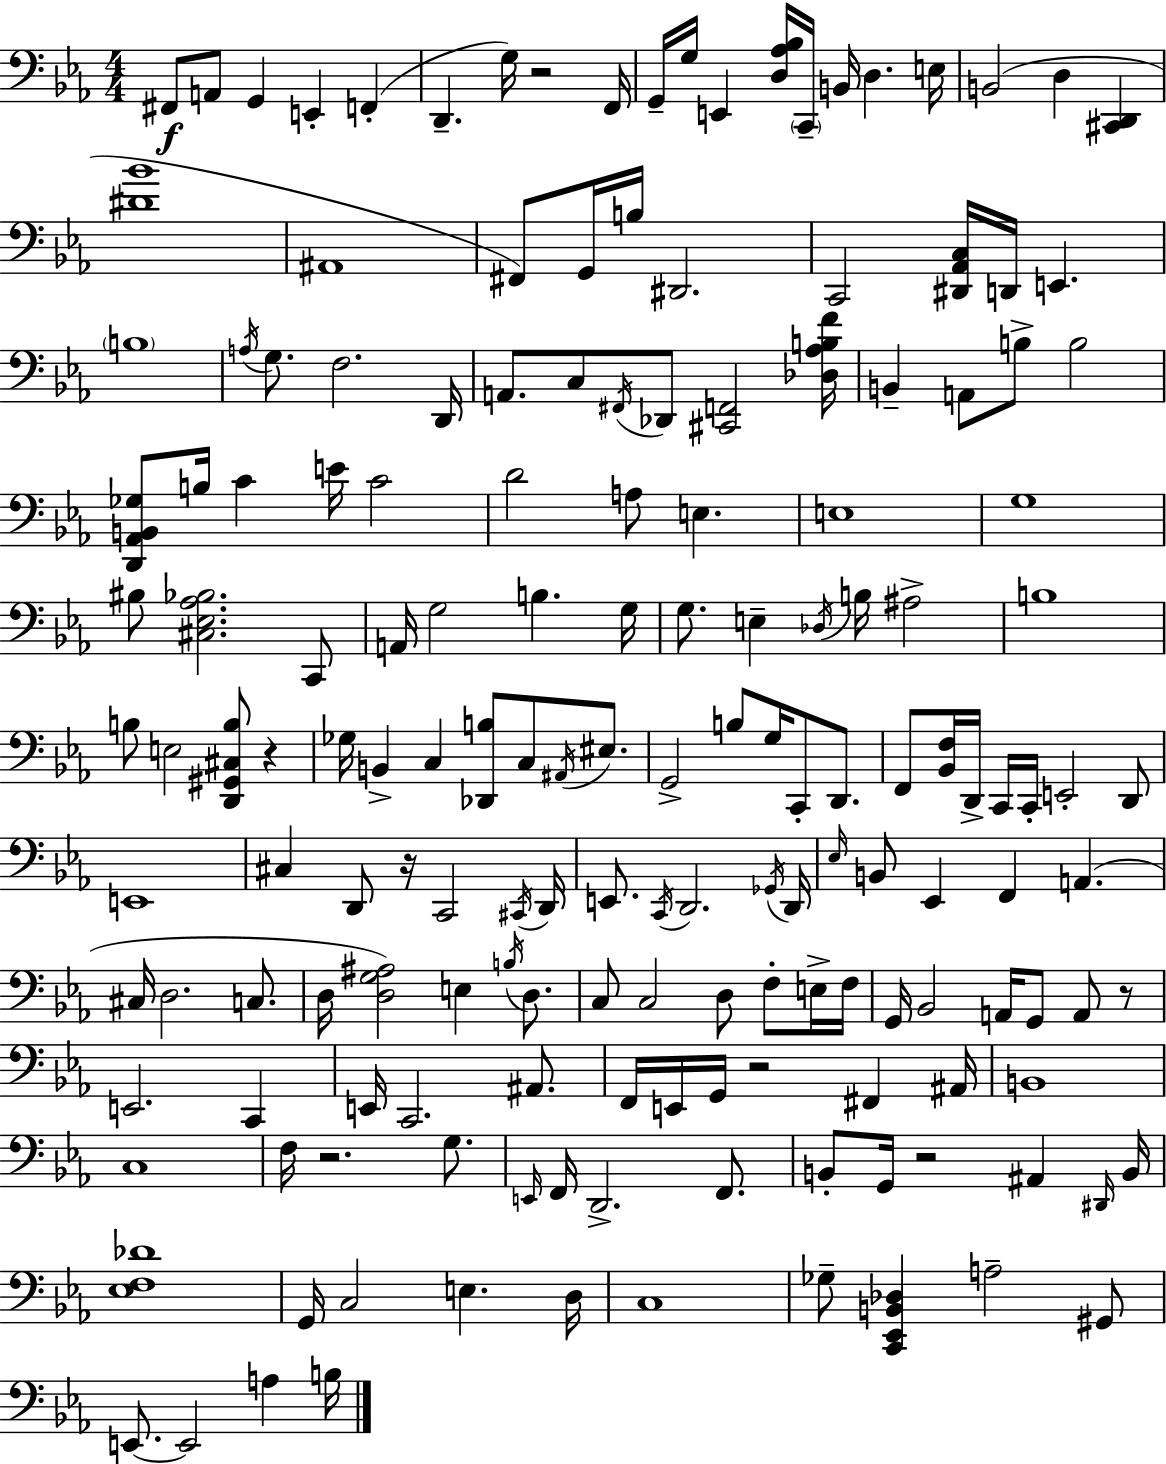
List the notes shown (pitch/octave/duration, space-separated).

F#2/e A2/e G2/q E2/q F2/q D2/q. G3/s R/h F2/s G2/s G3/s E2/q [D3,Ab3,Bb3]/s C2/s B2/s D3/q. E3/s B2/h D3/q [C#2,D2]/q [D#4,Bb4]/w A#2/w F#2/e G2/s B3/s D#2/h. C2/h [D#2,Ab2,C3]/s D2/s E2/q. B3/w {A3/s} G3/e. F3/h. D2/s A2/e. C3/e {F#2/s} Db2/e [C#2,F2]/h [Db3,Ab3,B3,F4]/s B2/q A2/e B3/e B3/h [D2,Ab2,B2,Gb3]/e B3/s C4/q E4/s C4/h D4/h A3/e E3/q. E3/w G3/w B#3/e [C#3,Eb3,Ab3,Bb3]/h. C2/e A2/s G3/h B3/q. G3/s G3/e. E3/q {Db3/s} B3/s A#3/h B3/w B3/e E3/h [D2,G#2,C#3,B3]/e R/q Gb3/s B2/q C3/q [Db2,B3]/e C3/e {A#2/s} E#3/e. G2/h B3/e G3/s C2/e D2/e. F2/e [Bb2,F3]/s D2/s C2/s C2/s E2/h D2/e E2/w C#3/q D2/e R/s C2/h {C#2/s} D2/s E2/e. {C2/s} D2/h. {Gb2/s} D2/s {Eb3/s} B2/e Eb2/q F2/q A2/q. C#3/s D3/h. C3/e. D3/s [D3,G3,A#3]/h E3/q {B3/s} D3/e. C3/e C3/h D3/e F3/e E3/s F3/s G2/s Bb2/h A2/s G2/e A2/e R/e E2/h. C2/q E2/s C2/h. A#2/e. F2/s E2/s G2/s R/h F#2/q A#2/s B2/w C3/w F3/s R/h. G3/e. {E2/s} F2/s D2/h. F2/e. B2/e G2/s R/h A#2/q {D#2/s} B2/s [Eb3,F3,Db4]/w G2/s C3/h E3/q. D3/s C3/w Gb3/e [C2,Eb2,B2,Db3]/q A3/h G#2/e E2/e. E2/h A3/q B3/s